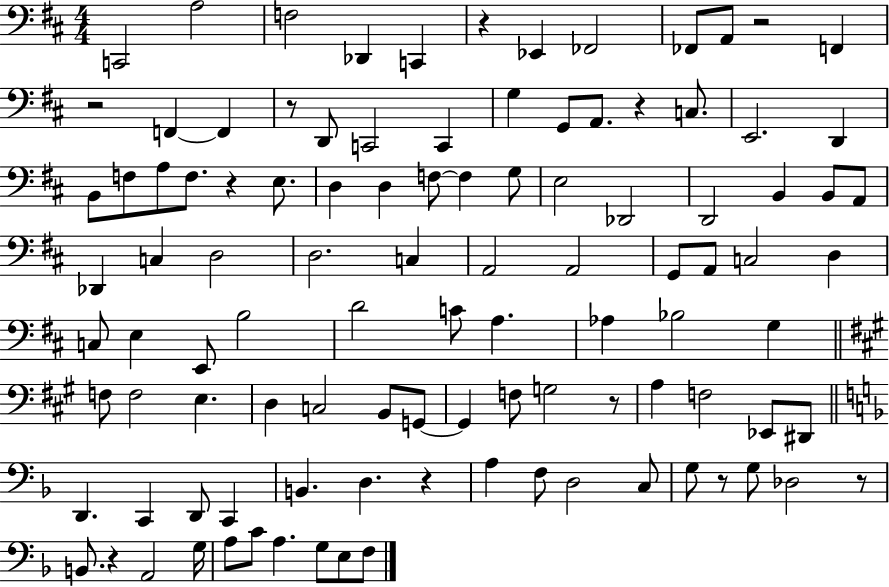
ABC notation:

X:1
T:
M:4/4
L:1/8
K:D clef=bass
=C,,4 A,4 | =F,4 _D,,2 =C,,2 | z2 _E,,2 _F,,4 | _F,, A,, z4 =F,,2 |
z4 =F,,2- =F,,2 | z D,, =C,,4 =C,,2 | G,2 G,, A,,3/2 z2 =C,3/2 | E,,6 D,,2 |
B,, =F, A, =F,3/2 z2 E,3/2 | D,2 D,2 =F,- =F,2 G, | E,4 _D,,4 | D,,4 B,,2 B,, A,, |
_D,,2 =C,2 =D,4 | D,6 =C,2 | A,,4 A,,4 | G,, A,, =C,4 D,2 |
=C, E,2 E,, B,4 | D4 =C A,3 | _A,2 _B,4 G,2 ||
K:A clef=bass
=F, =F,4 E,3 | D,2 =C,4 B,, =G,,- | =G,,2 =F, =G,4 z | A,2 =F,4 _E,, ^D,, ||
K:Dm clef=bass
D,,3 C,,2 D,, C,,2 | =B,,3 D,3 z2 | A,2 F, D,4 C, | G, z G, _D,4 z |
=B,,3/2 z2 A,,4 G,/2 | A, C A,3 G, E, F, |]